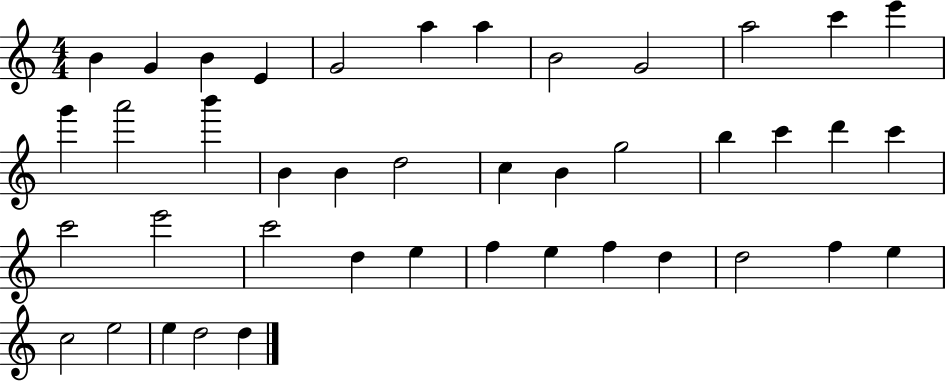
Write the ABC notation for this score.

X:1
T:
M:4/4
L:1/8
K:C
B2 G2 B2 E2 | G4 a2 a2 | B4 G4 | a4 c'2 e'2 |
g'2 a'4 b'2 | B2 B2 d4 | c2 B2 g4 | b2 c'2 d'2 c'2 |
c'4 e'4 | c'4 d2 e2 | f2 e2 f2 d2 | d4 f2 e2 |
c4 e4 | e2 d4 d2 |]